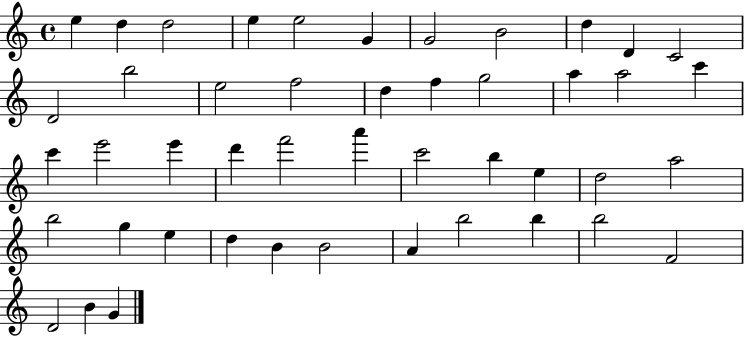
X:1
T:
M:C
L:1/8
K:C
e2 d2 d4 | e2 e4 G2 | G4 B4 | d2 D2 C4 |
D4 b4 | e4 f4 | d2 f2 g4 | a2 a4 c'2 |
c'2 e'4 e'2 | d'2 f'4 a'2 | c'4 b2 e2 | d4 a4 |
b4 g2 e2 | d2 B2 B4 | A2 b4 b2 | b4 F4 |
D4 B2 G2 |]